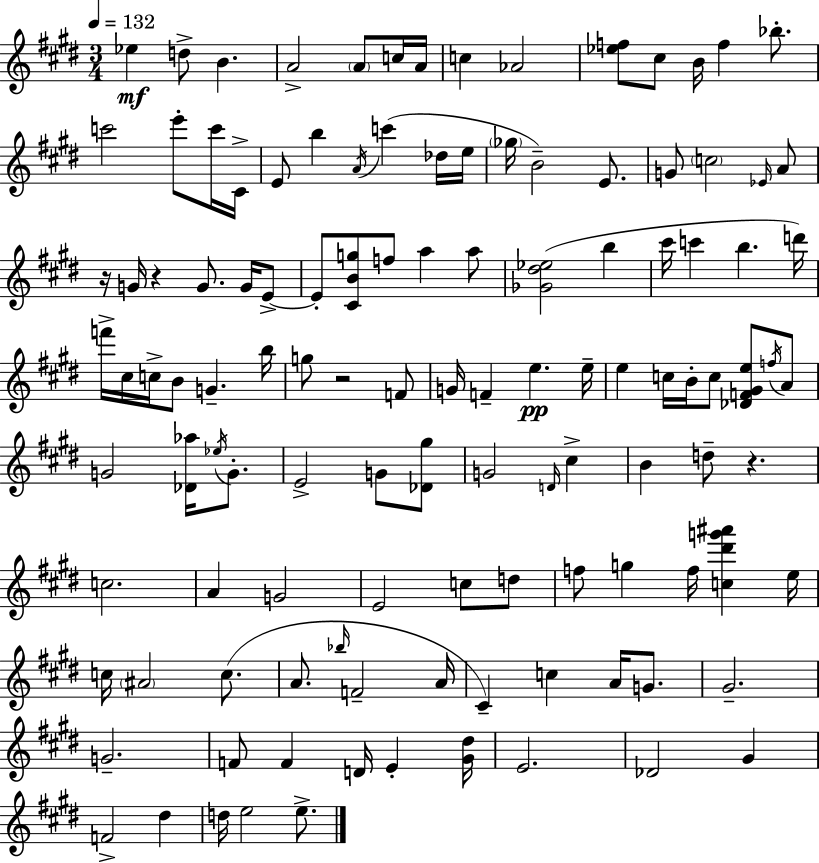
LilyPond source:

{
  \clef treble
  \numericTimeSignature
  \time 3/4
  \key e \major
  \tempo 4 = 132
  ees''4\mf d''8-> b'4. | a'2-> \parenthesize a'8 c''16 a'16 | c''4 aes'2 | <ees'' f''>8 cis''8 b'16 f''4 bes''8.-. | \break c'''2 e'''8-. c'''16 cis'16-> | e'8 b''4 \acciaccatura { a'16 } c'''4( des''16 e''16 | \parenthesize ges''16 b'2--) e'8. | g'8 \parenthesize c''2 \grace { ees'16 } a'8 | \break r16 g'16 r4 g'8. g'16 e'8->~ | e'8-. <cis' b' g''>8 f''8 a''4 a''8 | <ges' dis'' ees''>2( b''4 | cis'''16 c'''4 b''4. d'''16) | \break f'''16-> cis''16 c''16-> b'8 g'4.-- b''16 | g''8 r2 f'8 | g'16 f'4-- e''4.\pp e''16-- | e''4 c''16 b'16-. c''8 <des' f' gis' e''>8 \acciaccatura { f''16 } a'8 | \break g'2 <des' aes''>16 \acciaccatura { ees''16 } g'8.-. | e'2-> g'8 <des' gis''>8 | g'2 \grace { d'16 } cis''4-> | b'4 d''8-- r4. | \break c''2. | a'4 g'2 | e'2 c''8 d''8 | f''8 g''4 f''16 <c'' dis''' g''' ais'''>4 e''16 | \break c''16 \parenthesize ais'2 c''8.( | a'8. \grace { bes''16 } f'2-- a'16 | cis'4--) c''4 a'16 g'8. | gis'2.-- | \break g'2.-- | f'8 f'4 d'16 e'4-. <gis' dis''>16 | e'2. | des'2 gis'4 | \break f'2-> dis''4 | d''16 e''2 e''8.-> | \bar "|."
}